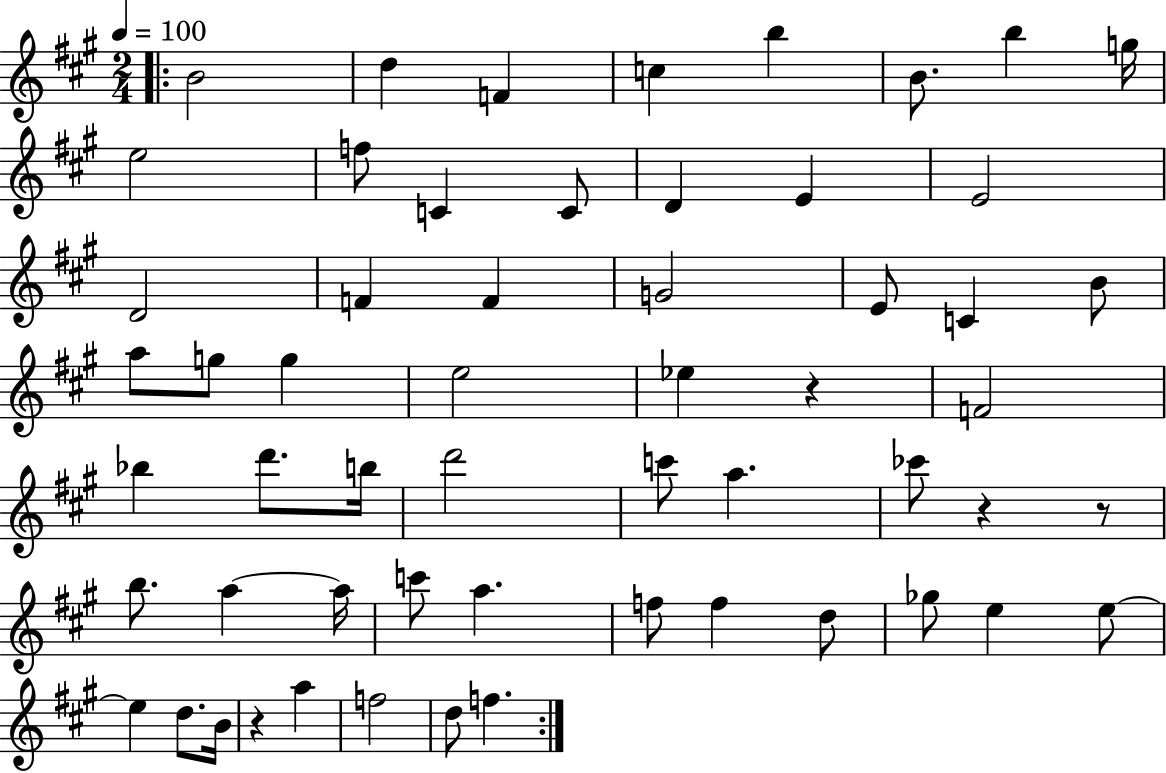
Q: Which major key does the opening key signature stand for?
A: A major